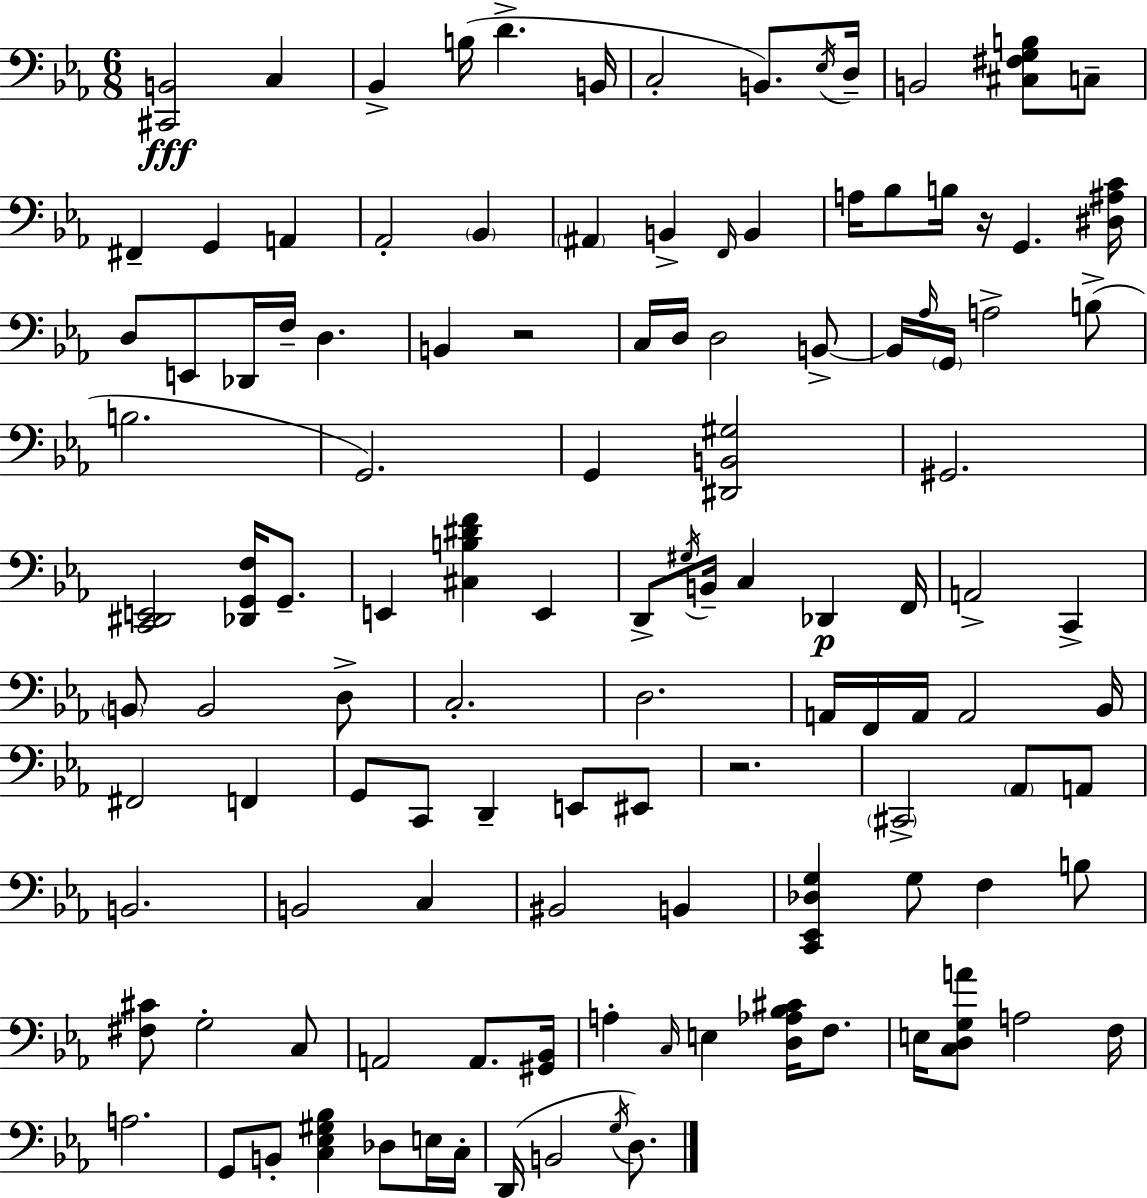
[C#2,B2]/h C3/q Bb2/q B3/s D4/q. B2/s C3/h B2/e. {Eb3/s} D3/s B2/h [C#3,F#3,G3,B3]/e C3/e F#2/q G2/q A2/q Ab2/h Bb2/q A#2/q B2/q {F2/s} B2/q A3/s Bb3/e B3/s R/s G2/q. [D#3,A#3,C4]/s D3/e E2/e Db2/s F3/s D3/q. B2/q R/h C3/s D3/s D3/h B2/e B2/s {Ab3/s} G2/s A3/h B3/e B3/h. G2/h. G2/q [D#2,B2,G#3]/h G#2/h. [C2,D#2,E2]/h [Db2,G2,F3]/s G2/e. E2/q [C#3,B3,D#4,F4]/q E2/q D2/e {G#3/s} B2/s C3/q Db2/q F2/s A2/h C2/q B2/e B2/h D3/e C3/h. D3/h. A2/s F2/s A2/s A2/h Bb2/s F#2/h F2/q G2/e C2/e D2/q E2/e E#2/e R/h. C#2/h Ab2/e A2/e B2/h. B2/h C3/q B#2/h B2/q [C2,Eb2,Db3,G3]/q G3/e F3/q B3/e [F#3,C#4]/e G3/h C3/e A2/h A2/e. [G#2,Bb2]/s A3/q {C3/s} E3/q [D3,Ab3,Bb3,C#4]/s F3/e. E3/s [C3,D3,G3,A4]/e A3/h F3/s A3/h. G2/e B2/e [C3,Eb3,G#3,Bb3]/q Db3/e E3/s C3/s D2/s B2/h {G3/s} D3/e.